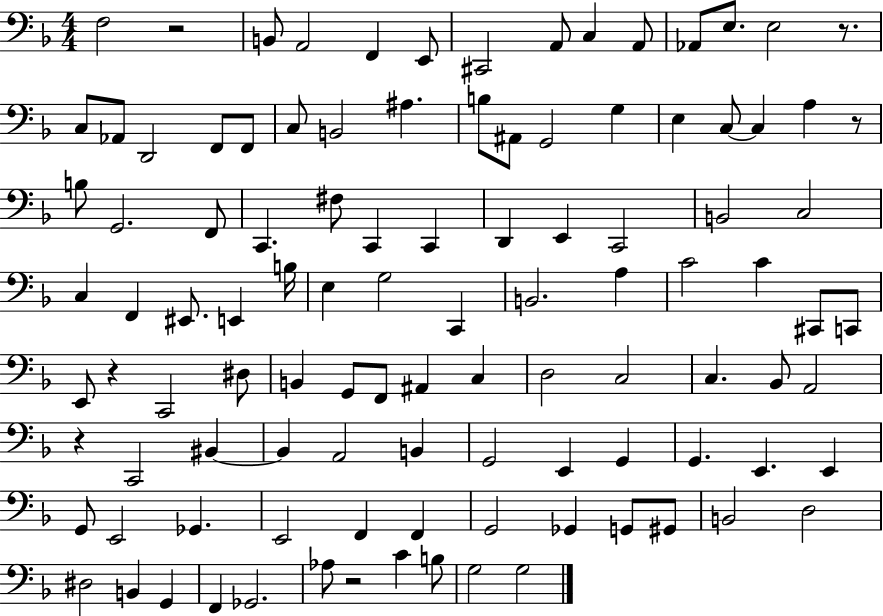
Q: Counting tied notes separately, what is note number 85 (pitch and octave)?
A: G2